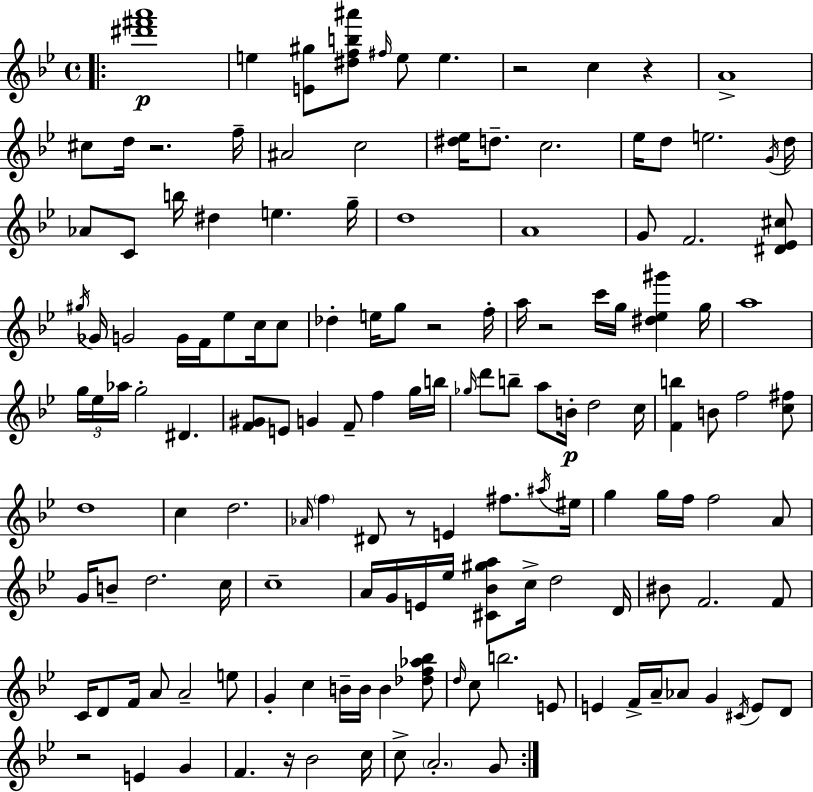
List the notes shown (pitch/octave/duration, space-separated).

[D#6,F#6,A6]/w E5/q [E4,G#5]/e [D#5,F5,B5,A#6]/e {F#5/s} E5/e E5/q. R/h C5/q R/q A4/w C#5/e D5/s R/h. F5/s A#4/h C5/h [D#5,Eb5]/s D5/e. C5/h. Eb5/s D5/e E5/h. {G4/s} D5/s Ab4/e C4/e B5/s D#5/q E5/q. G5/s D5/w A4/w G4/e F4/h. [D#4,Eb4,C#5]/e {G#5/s} Gb4/s G4/h G4/s F4/s Eb5/e C5/s C5/e Db5/q E5/s G5/e R/h F5/s A5/s R/h C6/s G5/s [D#5,Eb5,G#6]/q G5/s A5/w 3(G5/s Eb5/s Ab5/s) G5/h D#4/q. [F4,G#4]/e E4/e G4/q F4/e F5/q G5/s B5/s {Gb5/s} D6/e B5/e A5/e B4/s D5/h C5/s [F4,B5]/q B4/e F5/h [C5,F#5]/e D5/w C5/q D5/h. {Ab4/s} F5/q D#4/e R/e E4/q F#5/e. {A#5/s} E#5/s G5/q G5/s F5/s F5/h A4/e G4/s B4/e D5/h. C5/s C5/w A4/s G4/s E4/s Eb5/s [C#4,Bb4,G#5,A5]/e C5/s D5/h D4/s B#4/e F4/h. F4/e C4/s D4/e F4/s A4/e A4/h E5/e G4/q C5/q B4/s B4/s B4/q [Db5,F5,Ab5,Bb5]/e {D5/s} C5/e B5/h. E4/e E4/q F4/s A4/s Ab4/e G4/q {C#4/s} E4/e D4/e R/h E4/q G4/q F4/q. R/s Bb4/h C5/s C5/e A4/h. G4/e